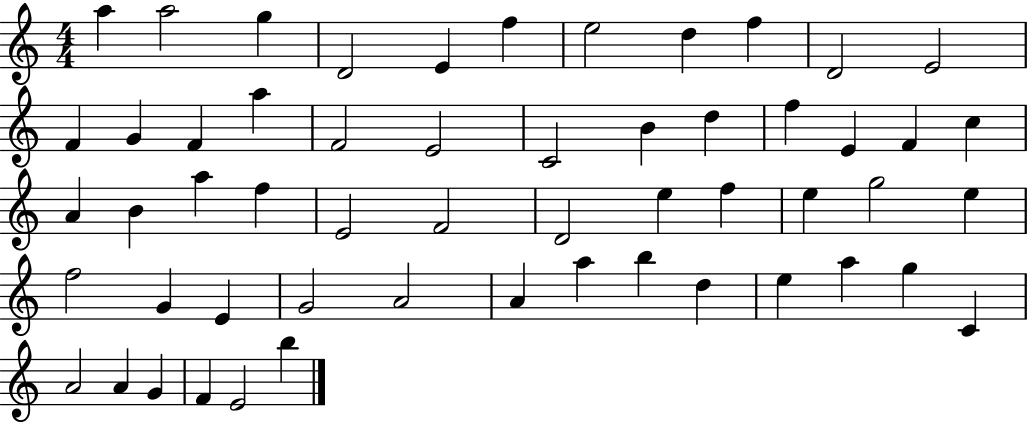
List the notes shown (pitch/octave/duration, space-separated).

A5/q A5/h G5/q D4/h E4/q F5/q E5/h D5/q F5/q D4/h E4/h F4/q G4/q F4/q A5/q F4/h E4/h C4/h B4/q D5/q F5/q E4/q F4/q C5/q A4/q B4/q A5/q F5/q E4/h F4/h D4/h E5/q F5/q E5/q G5/h E5/q F5/h G4/q E4/q G4/h A4/h A4/q A5/q B5/q D5/q E5/q A5/q G5/q C4/q A4/h A4/q G4/q F4/q E4/h B5/q